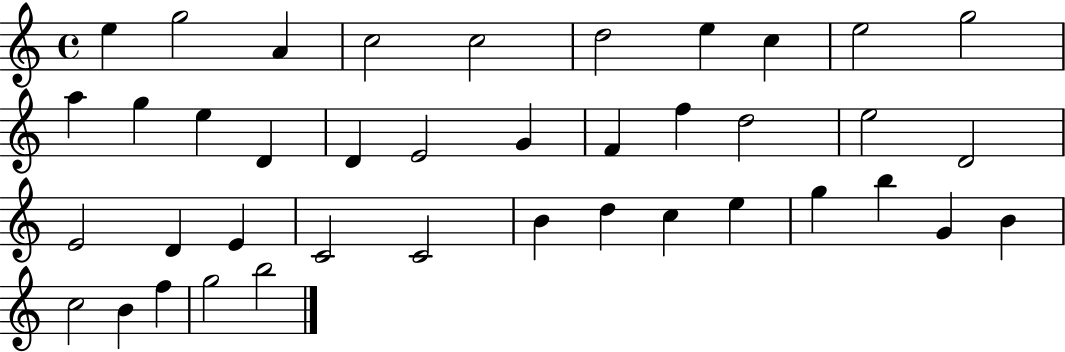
{
  \clef treble
  \time 4/4
  \defaultTimeSignature
  \key c \major
  e''4 g''2 a'4 | c''2 c''2 | d''2 e''4 c''4 | e''2 g''2 | \break a''4 g''4 e''4 d'4 | d'4 e'2 g'4 | f'4 f''4 d''2 | e''2 d'2 | \break e'2 d'4 e'4 | c'2 c'2 | b'4 d''4 c''4 e''4 | g''4 b''4 g'4 b'4 | \break c''2 b'4 f''4 | g''2 b''2 | \bar "|."
}